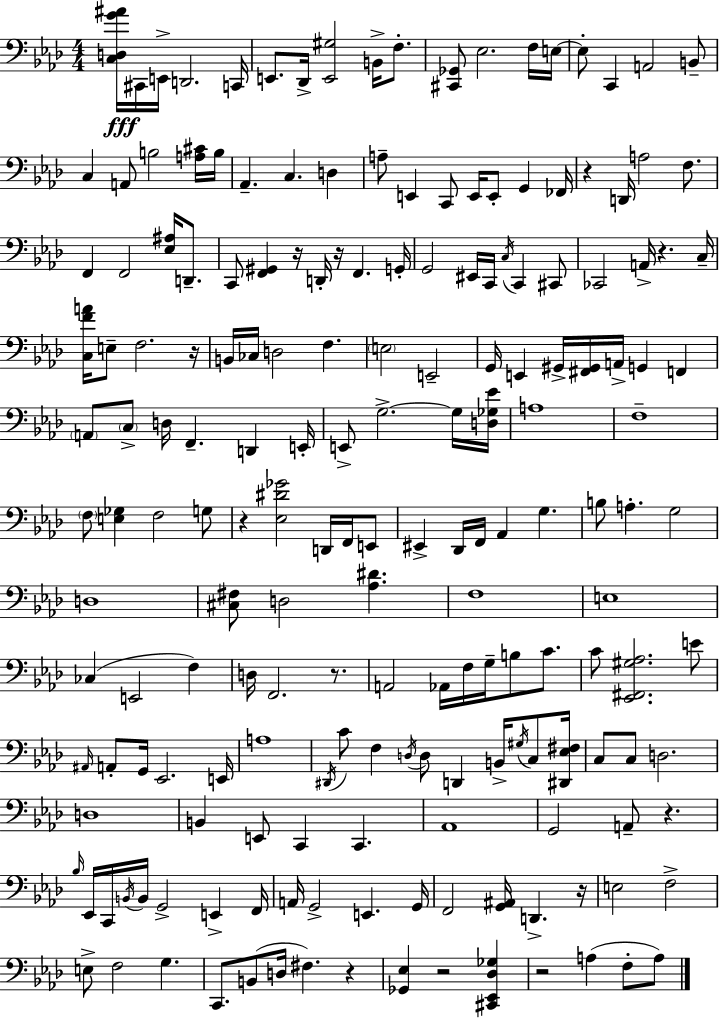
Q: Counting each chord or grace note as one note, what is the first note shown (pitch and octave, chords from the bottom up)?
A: [C3,D3,G4,A#4]